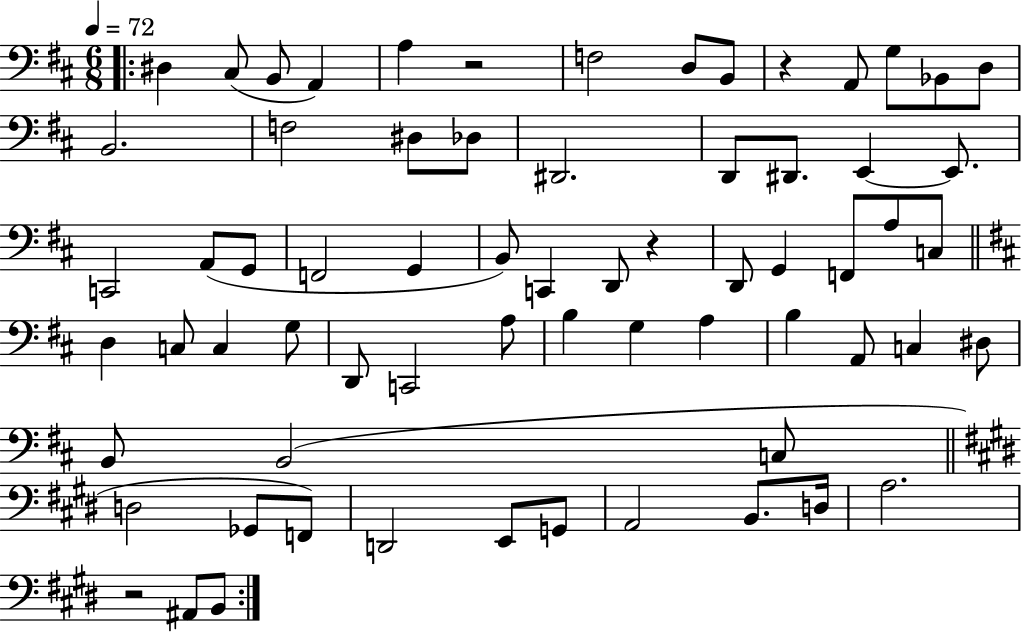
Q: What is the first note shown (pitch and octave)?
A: D#3